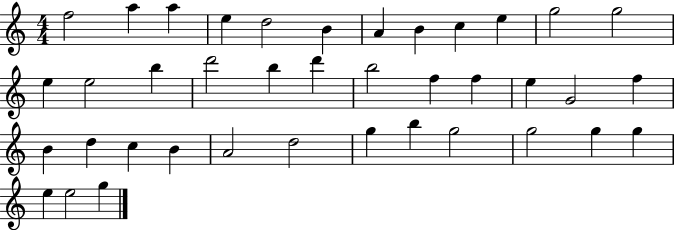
{
  \clef treble
  \numericTimeSignature
  \time 4/4
  \key c \major
  f''2 a''4 a''4 | e''4 d''2 b'4 | a'4 b'4 c''4 e''4 | g''2 g''2 | \break e''4 e''2 b''4 | d'''2 b''4 d'''4 | b''2 f''4 f''4 | e''4 g'2 f''4 | \break b'4 d''4 c''4 b'4 | a'2 d''2 | g''4 b''4 g''2 | g''2 g''4 g''4 | \break e''4 e''2 g''4 | \bar "|."
}